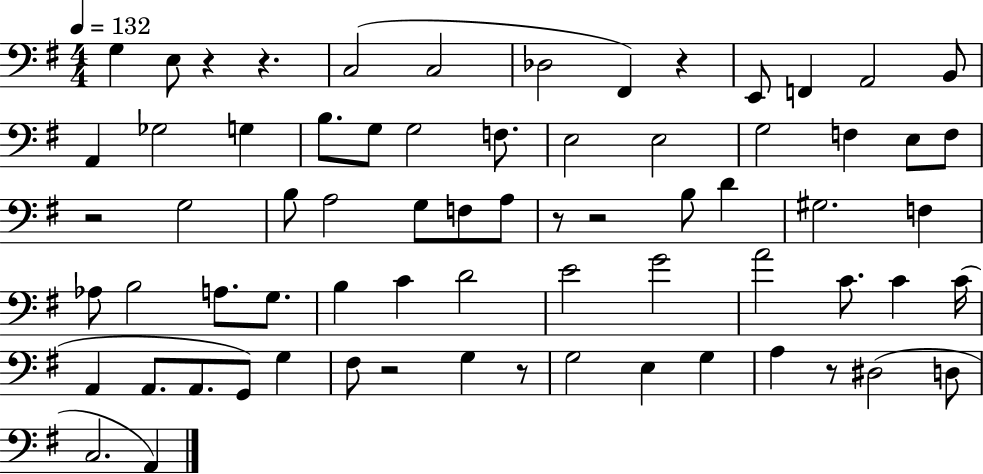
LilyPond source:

{
  \clef bass
  \numericTimeSignature
  \time 4/4
  \key g \major
  \tempo 4 = 132
  g4 e8 r4 r4. | c2( c2 | des2 fis,4) r4 | e,8 f,4 a,2 b,8 | \break a,4 ges2 g4 | b8. g8 g2 f8. | e2 e2 | g2 f4 e8 f8 | \break r2 g2 | b8 a2 g8 f8 a8 | r8 r2 b8 d'4 | gis2. f4 | \break aes8 b2 a8. g8. | b4 c'4 d'2 | e'2 g'2 | a'2 c'8. c'4 c'16( | \break a,4 a,8. a,8. g,8) g4 | fis8 r2 g4 r8 | g2 e4 g4 | a4 r8 dis2( d8 | \break c2. a,4) | \bar "|."
}